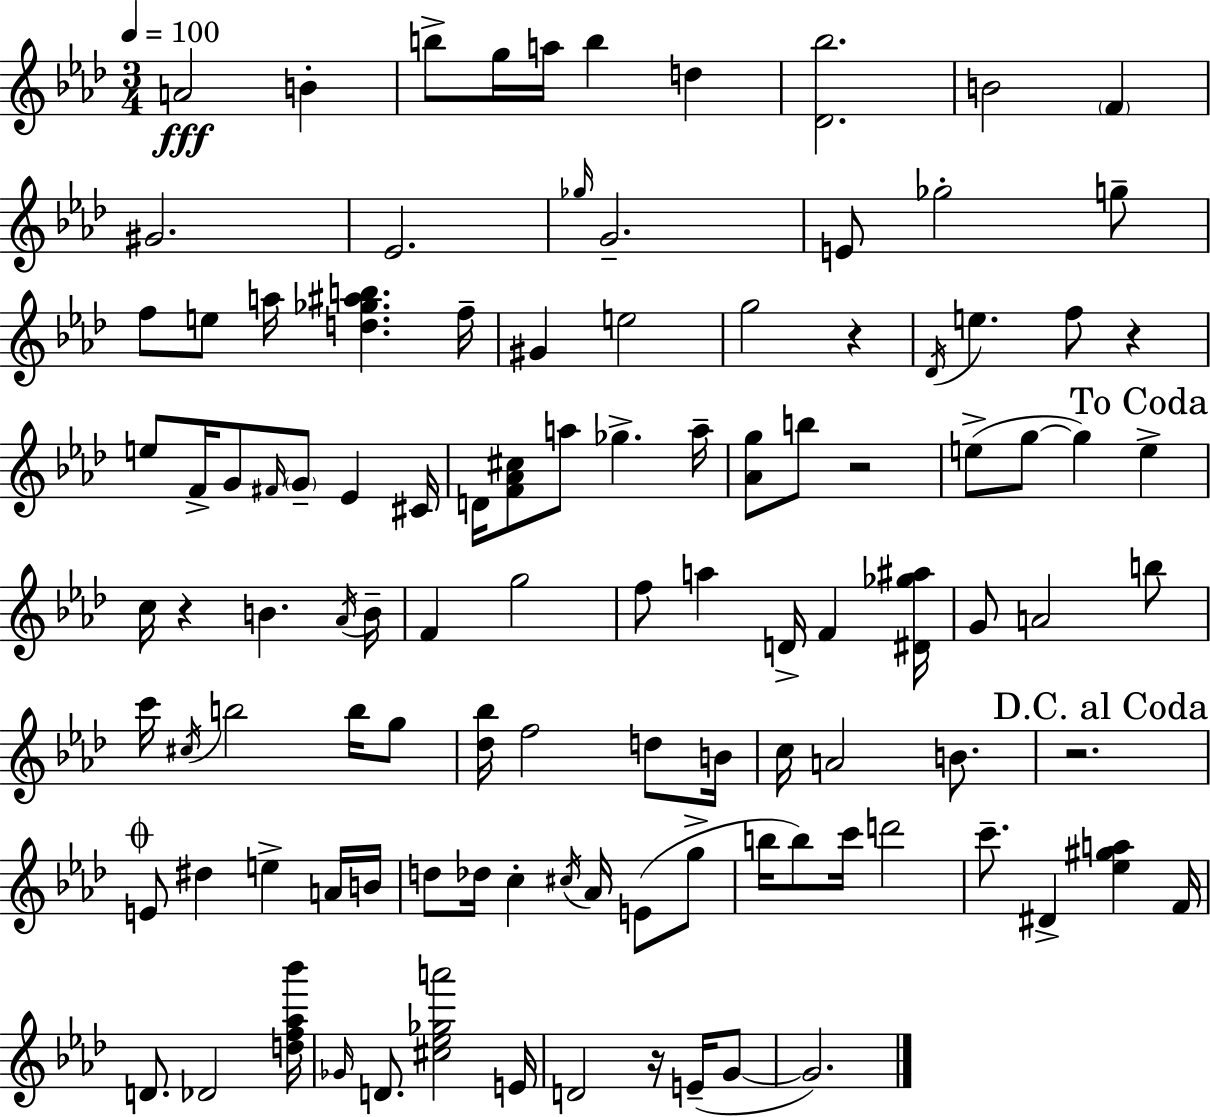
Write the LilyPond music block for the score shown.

{
  \clef treble
  \numericTimeSignature
  \time 3/4
  \key aes \major
  \tempo 4 = 100
  a'2\fff b'4-. | b''8-> g''16 a''16 b''4 d''4 | <des' bes''>2. | b'2 \parenthesize f'4 | \break gis'2. | ees'2. | \grace { ges''16 } g'2.-- | e'8 ges''2-. g''8-- | \break f''8 e''8 a''16 <d'' ges'' ais'' b''>4. f''16-- | gis'4 e''2 | g''2 r4 | \acciaccatura { des'16 } e''4. f''8 r4 | \break e''8 f'16-> g'8 \grace { fis'16 } \parenthesize g'8-- ees'4 cis'16 | d'16 <f' aes' cis''>8 a''8 ges''4.-> a''16-- | <aes' g''>8 b''8 r2 | e''8->( g''8~ g''4) e''4-> | \break \once \override Score.RehearsalMark.break-visibility = #begin-of-line-invisible \once \override Score.RehearsalMark.self-alignment-X = #RIGHT \mark "To Coda" c''16 r4 b'4. \acciaccatura { aes'16 } b'16-- | f'4 g''2 | f''8 a''4 d'16-> f'4 <dis' ges'' ais''>16 | g'8 a'2 b''8 | \break c'''16 \acciaccatura { cis''16 } b''2 b''16 g''8 | <des'' bes''>16 f''2 d''8 b'16 | c''16 a'2 b'8. | r2. | \break \once \override Score.RehearsalMark.break-visibility = #begin-of-line-invisible \once \override Score.RehearsalMark.self-alignment-X = #RIGHT \mark "D.C. al Coda" <>^\markup { \musicglyph "scripts.coda" } e'8 dis''4 e''4-> a'16 b'16 | d''8 des''16 c''4-. \acciaccatura { cis''16 } aes'16 e'8( g''8-> | b''16 b''8) c'''16 d'''2 | c'''8.-- dis'4-> <ees'' gis'' a''>4 f'16 | \break d'8. des'2 <d'' f'' aes'' bes'''>16 | \grace { ges'16 } d'8. <cis'' ees'' ges'' a'''>2 e'16 | d'2 r16 e'16--( g'8~ | g'2.) | \break \bar "|."
}